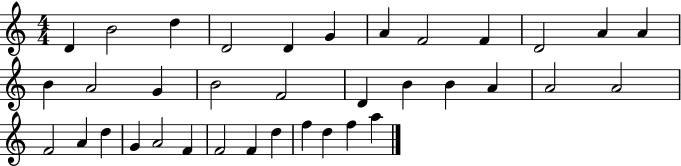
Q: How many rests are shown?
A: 0